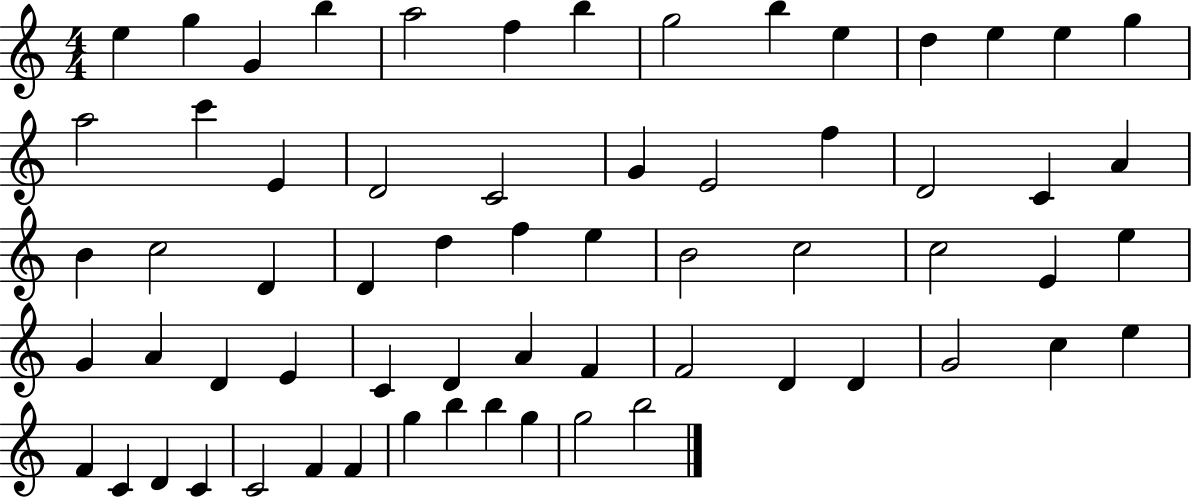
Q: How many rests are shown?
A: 0